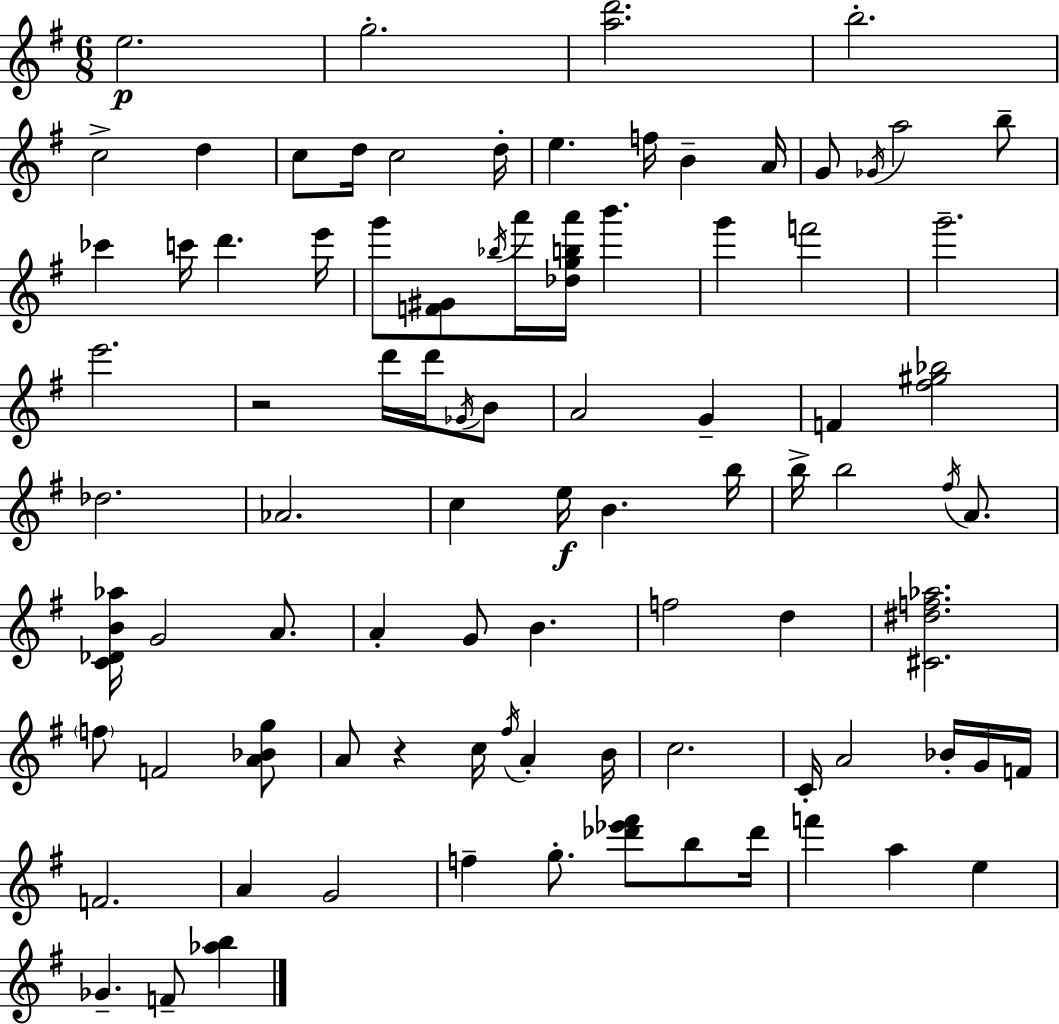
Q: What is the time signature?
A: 6/8